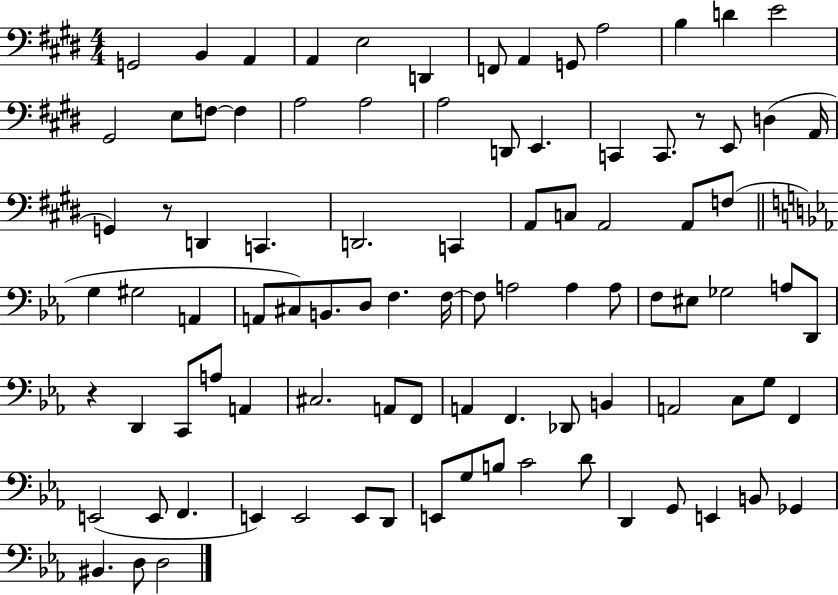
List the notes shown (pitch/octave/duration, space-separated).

G2/h B2/q A2/q A2/q E3/h D2/q F2/e A2/q G2/e A3/h B3/q D4/q E4/h G#2/h E3/e F3/e F3/q A3/h A3/h A3/h D2/e E2/q. C2/q C2/e. R/e E2/e D3/q A2/s G2/q R/e D2/q C2/q. D2/h. C2/q A2/e C3/e A2/h A2/e F3/e G3/q G#3/h A2/q A2/e C#3/e B2/e. D3/e F3/q. F3/s F3/e A3/h A3/q A3/e F3/e E#3/e Gb3/h A3/e D2/e R/q D2/q C2/e A3/e A2/q C#3/h. A2/e F2/e A2/q F2/q. Db2/e B2/q A2/h C3/e G3/e F2/q E2/h E2/e F2/q. E2/q E2/h E2/e D2/e E2/e G3/e B3/e C4/h D4/e D2/q G2/e E2/q B2/e Gb2/q B#2/q. D3/e D3/h